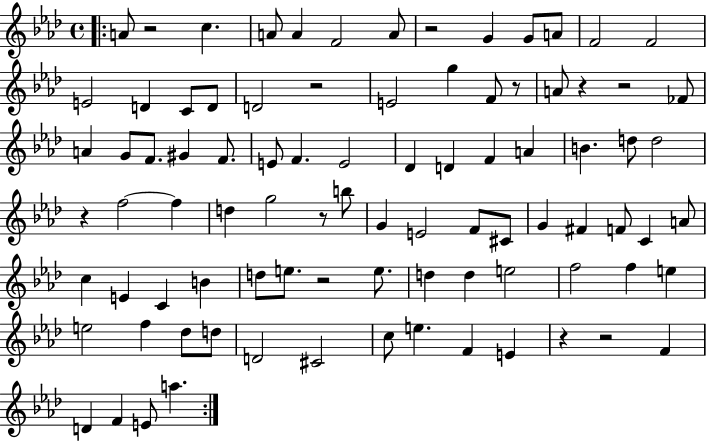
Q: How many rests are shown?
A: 11